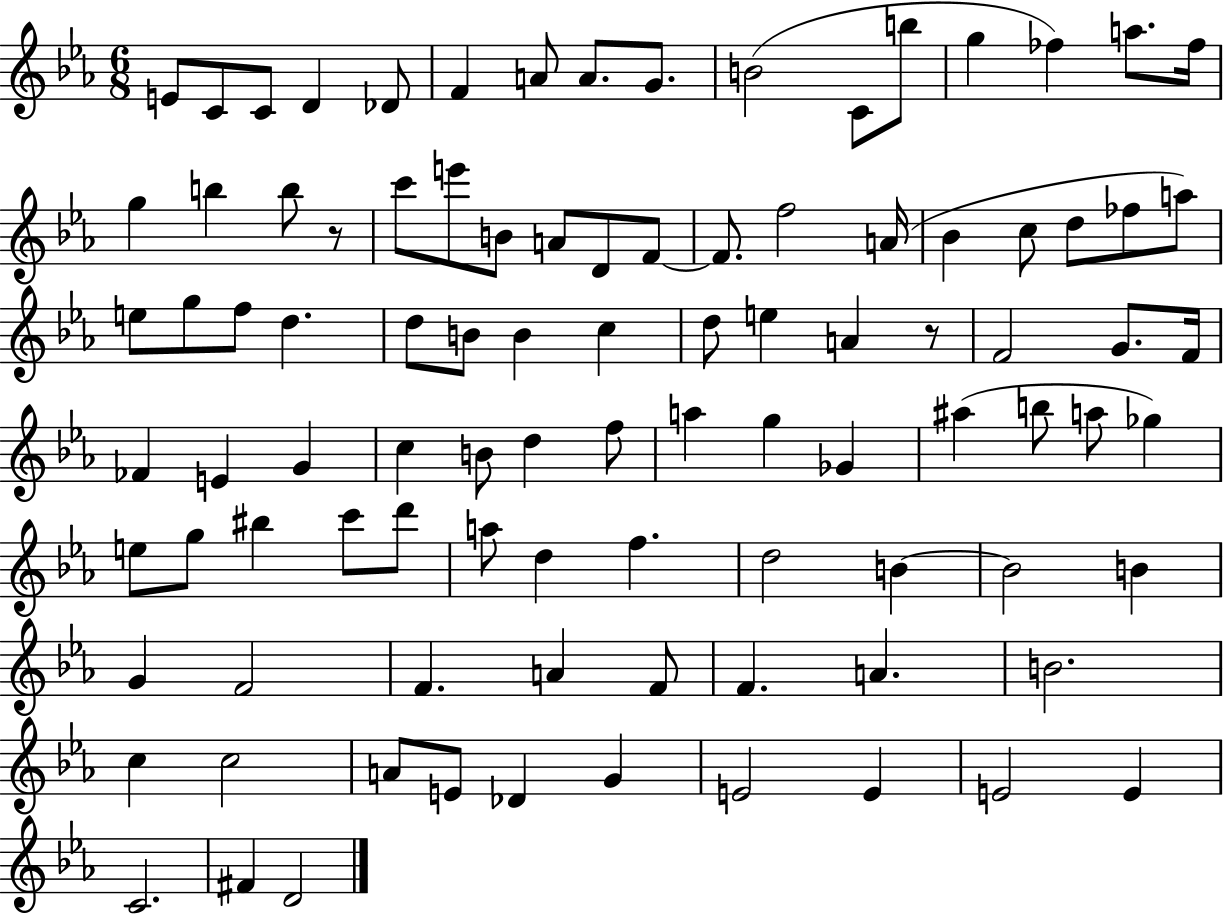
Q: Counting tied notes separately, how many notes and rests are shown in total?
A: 96